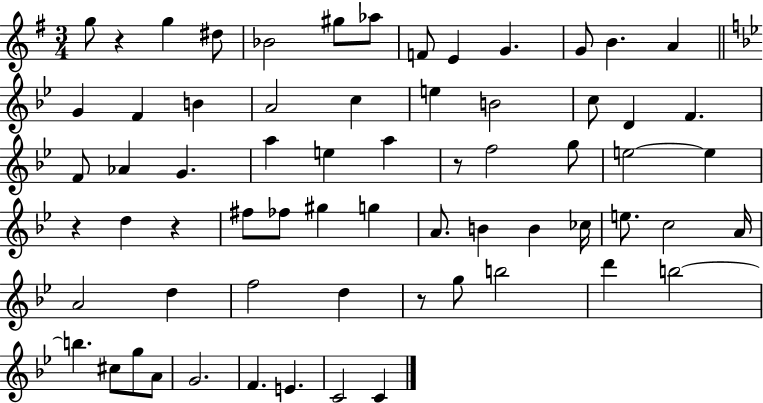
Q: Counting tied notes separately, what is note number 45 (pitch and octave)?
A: A4